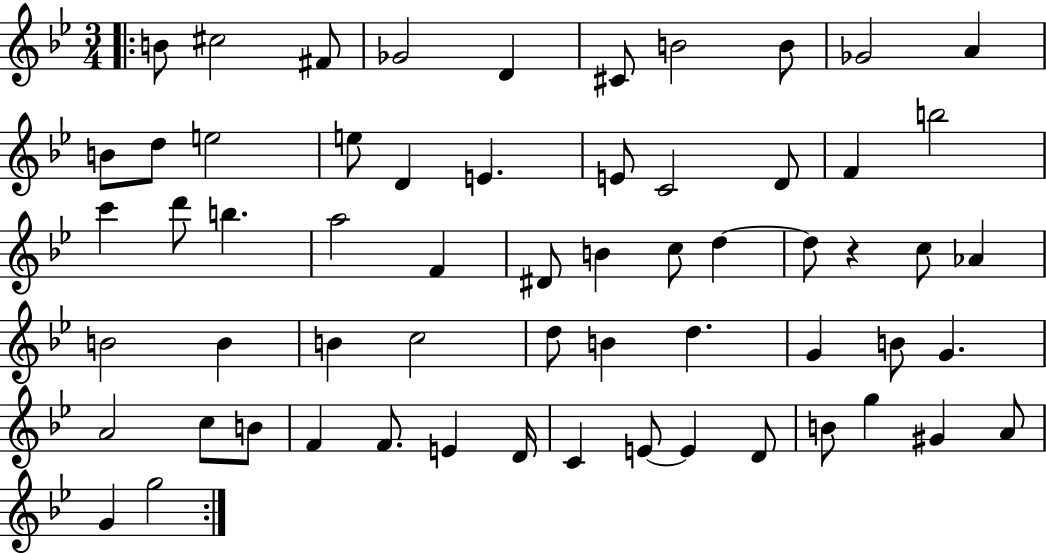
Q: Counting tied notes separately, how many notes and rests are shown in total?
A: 61